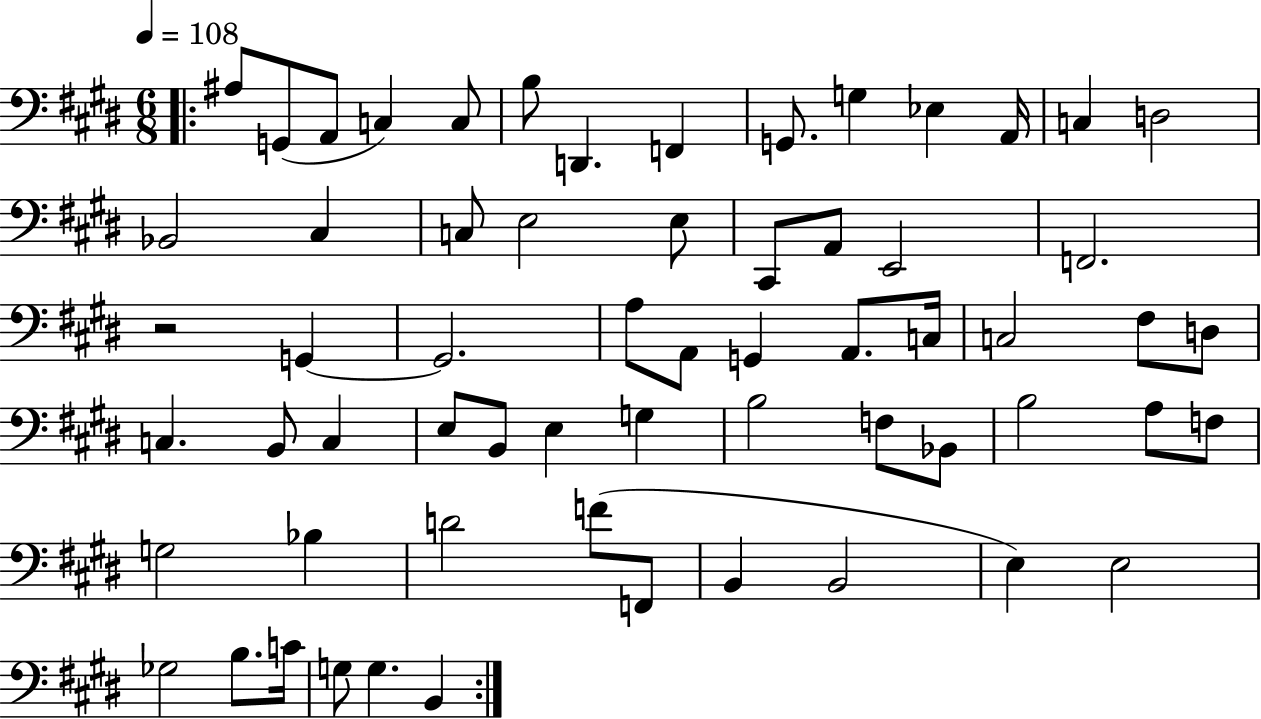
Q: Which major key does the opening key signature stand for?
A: E major